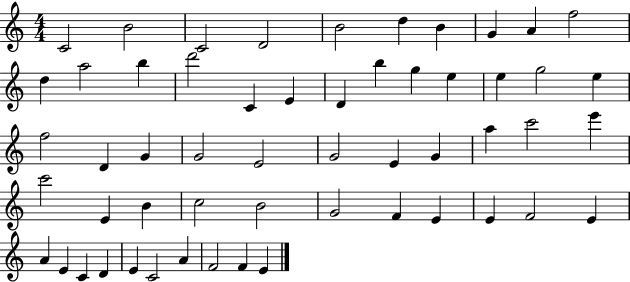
C4/h B4/h C4/h D4/h B4/h D5/q B4/q G4/q A4/q F5/h D5/q A5/h B5/q D6/h C4/q E4/q D4/q B5/q G5/q E5/q E5/q G5/h E5/q F5/h D4/q G4/q G4/h E4/h G4/h E4/q G4/q A5/q C6/h E6/q C6/h E4/q B4/q C5/h B4/h G4/h F4/q E4/q E4/q F4/h E4/q A4/q E4/q C4/q D4/q E4/q C4/h A4/q F4/h F4/q E4/q